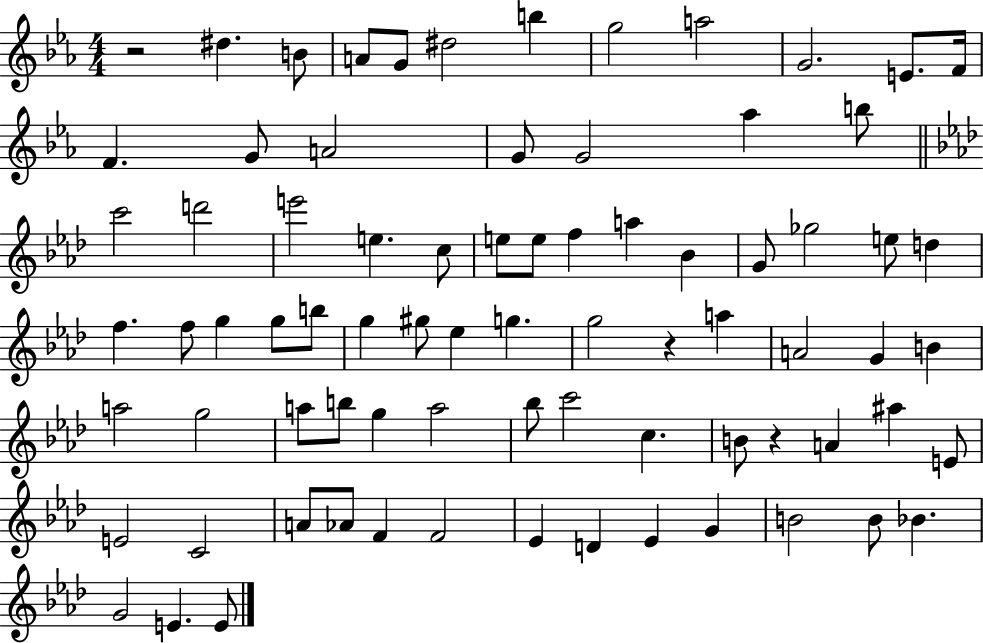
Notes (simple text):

R/h D#5/q. B4/e A4/e G4/e D#5/h B5/q G5/h A5/h G4/h. E4/e. F4/s F4/q. G4/e A4/h G4/e G4/h Ab5/q B5/e C6/h D6/h E6/h E5/q. C5/e E5/e E5/e F5/q A5/q Bb4/q G4/e Gb5/h E5/e D5/q F5/q. F5/e G5/q G5/e B5/e G5/q G#5/e Eb5/q G5/q. G5/h R/q A5/q A4/h G4/q B4/q A5/h G5/h A5/e B5/e G5/q A5/h Bb5/e C6/h C5/q. B4/e R/q A4/q A#5/q E4/e E4/h C4/h A4/e Ab4/e F4/q F4/h Eb4/q D4/q Eb4/q G4/q B4/h B4/e Bb4/q. G4/h E4/q. E4/e